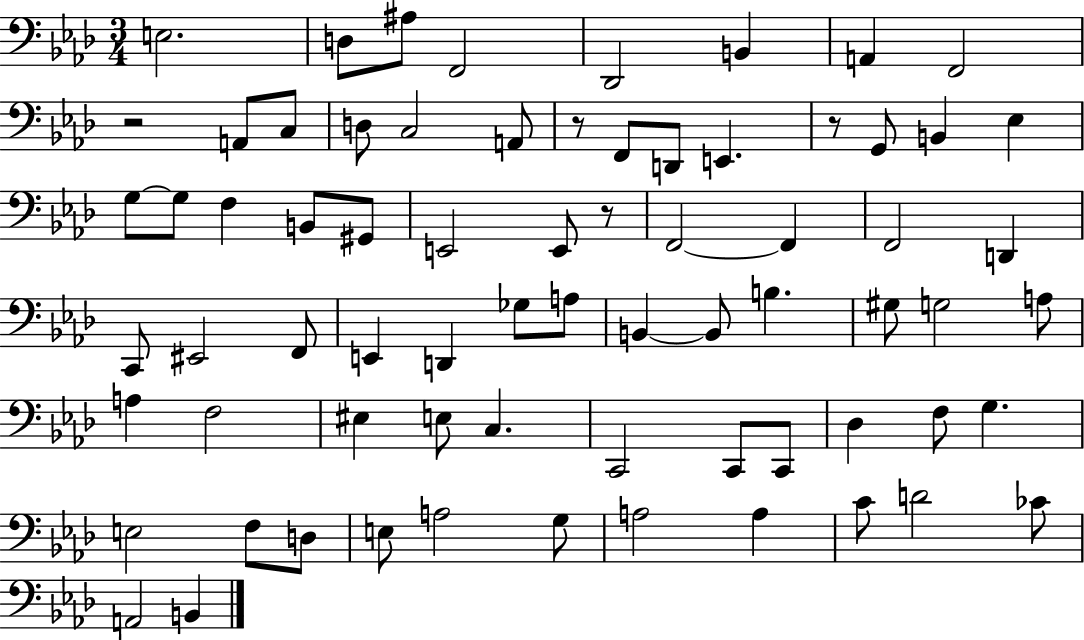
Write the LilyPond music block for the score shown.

{
  \clef bass
  \numericTimeSignature
  \time 3/4
  \key aes \major
  e2. | d8 ais8 f,2 | des,2 b,4 | a,4 f,2 | \break r2 a,8 c8 | d8 c2 a,8 | r8 f,8 d,8 e,4. | r8 g,8 b,4 ees4 | \break g8~ g8 f4 b,8 gis,8 | e,2 e,8 r8 | f,2~ f,4 | f,2 d,4 | \break c,8 eis,2 f,8 | e,4 d,4 ges8 a8 | b,4~ b,8 b4. | gis8 g2 a8 | \break a4 f2 | eis4 e8 c4. | c,2 c,8 c,8 | des4 f8 g4. | \break e2 f8 d8 | e8 a2 g8 | a2 a4 | c'8 d'2 ces'8 | \break a,2 b,4 | \bar "|."
}